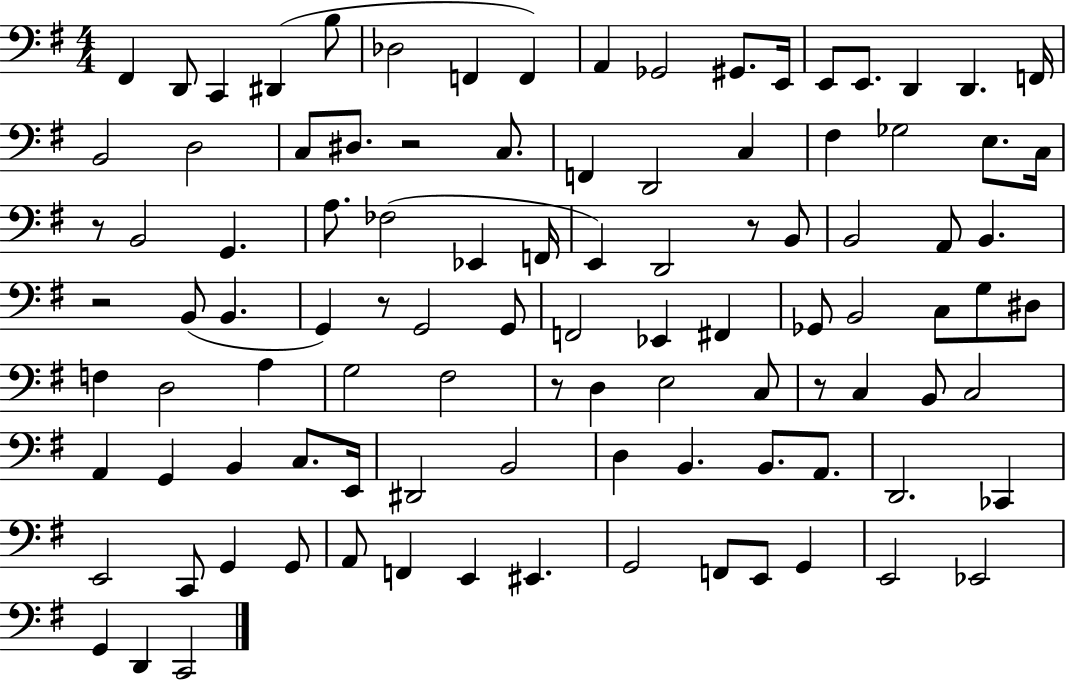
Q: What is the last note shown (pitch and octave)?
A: C2